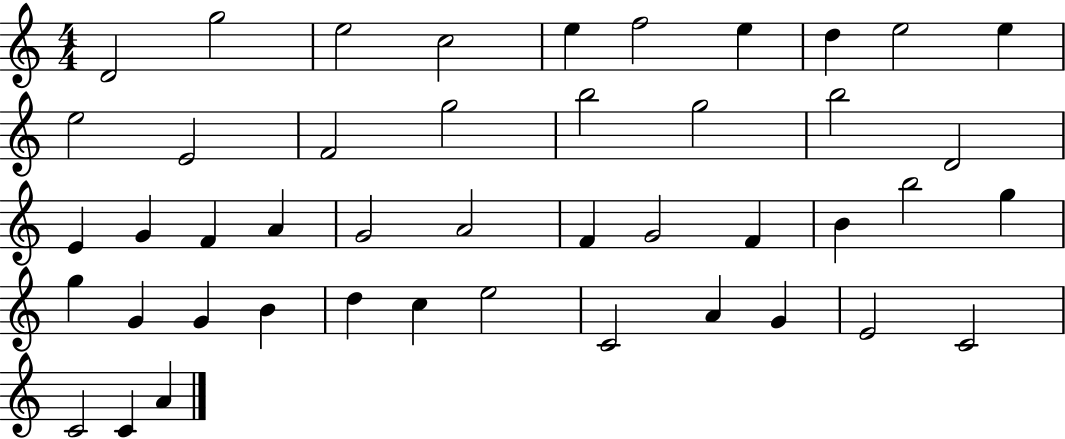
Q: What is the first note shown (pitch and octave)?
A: D4